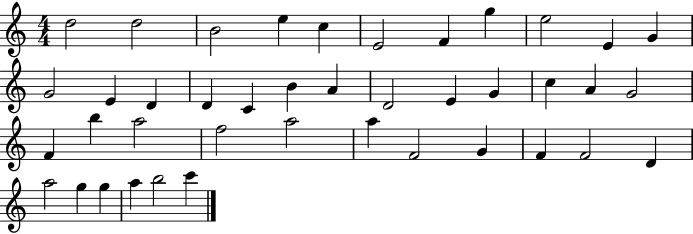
D5/h D5/h B4/h E5/q C5/q E4/h F4/q G5/q E5/h E4/q G4/q G4/h E4/q D4/q D4/q C4/q B4/q A4/q D4/h E4/q G4/q C5/q A4/q G4/h F4/q B5/q A5/h F5/h A5/h A5/q F4/h G4/q F4/q F4/h D4/q A5/h G5/q G5/q A5/q B5/h C6/q